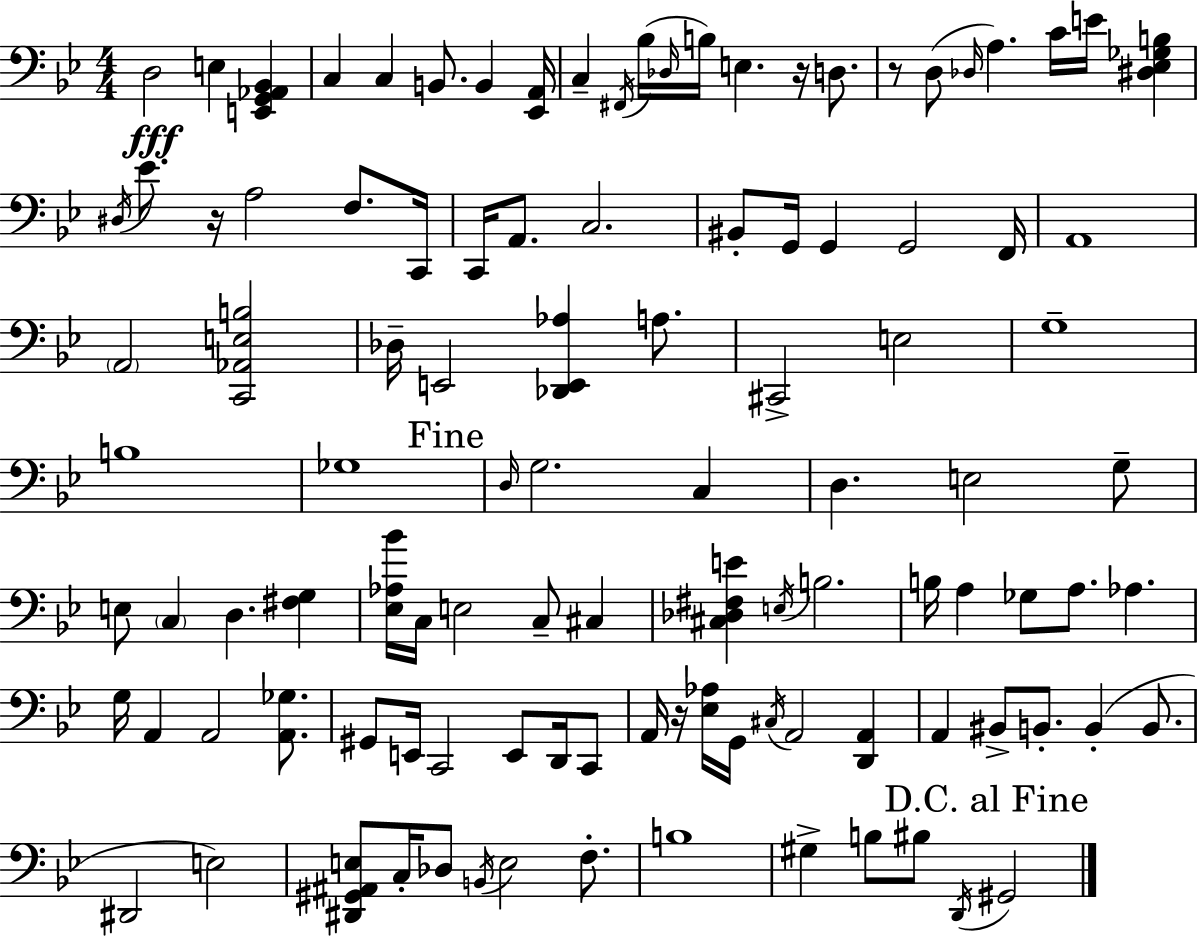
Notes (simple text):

D3/h E3/q [E2,G2,Ab2,Bb2]/q C3/q C3/q B2/e. B2/q [Eb2,A2]/s C3/q {F#2/s} Bb3/s {Db3/s} B3/s E3/q. R/s D3/e. R/e D3/e {Db3/s} A3/q. C4/s E4/s [D#3,Eb3,Gb3,B3]/q {D#3/s} Eb4/e. R/s A3/h F3/e. C2/s C2/s A2/e. C3/h. B#2/e G2/s G2/q G2/h F2/s A2/w A2/h [C2,Ab2,E3,B3]/h Db3/s E2/h [Db2,E2,Ab3]/q A3/e. C#2/h E3/h G3/w B3/w Gb3/w {D3/s} G3/h. C3/q D3/q. E3/h G3/e E3/e C3/q D3/q. [F#3,G3]/q [Eb3,Ab3,Bb4]/s C3/s E3/h C3/e C#3/q [C#3,Db3,F#3,E4]/q {E3/s} B3/h. B3/s A3/q Gb3/e A3/e. Ab3/q. G3/s A2/q A2/h [A2,Gb3]/e. G#2/e E2/s C2/h E2/e D2/s C2/e A2/s R/s [Eb3,Ab3]/s G2/s {C#3/s} A2/h [D2,A2]/q A2/q B#2/e B2/e. B2/q B2/e. D#2/h E3/h [D#2,G#2,A#2,E3]/e C3/s Db3/e {B2/s} E3/h F3/e. B3/w G#3/q B3/e B#3/e {D2/s} G#2/h